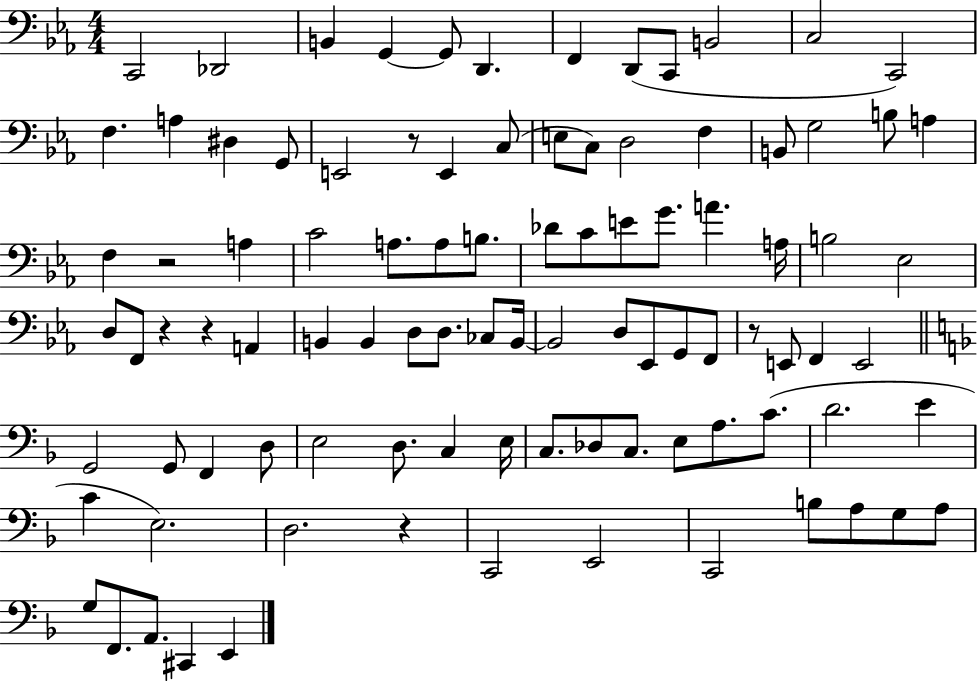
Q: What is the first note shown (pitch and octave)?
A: C2